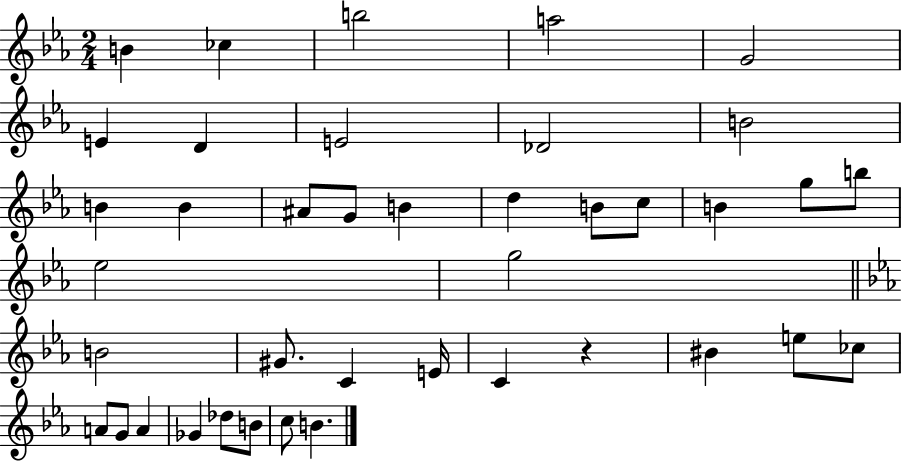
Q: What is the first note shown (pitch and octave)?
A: B4